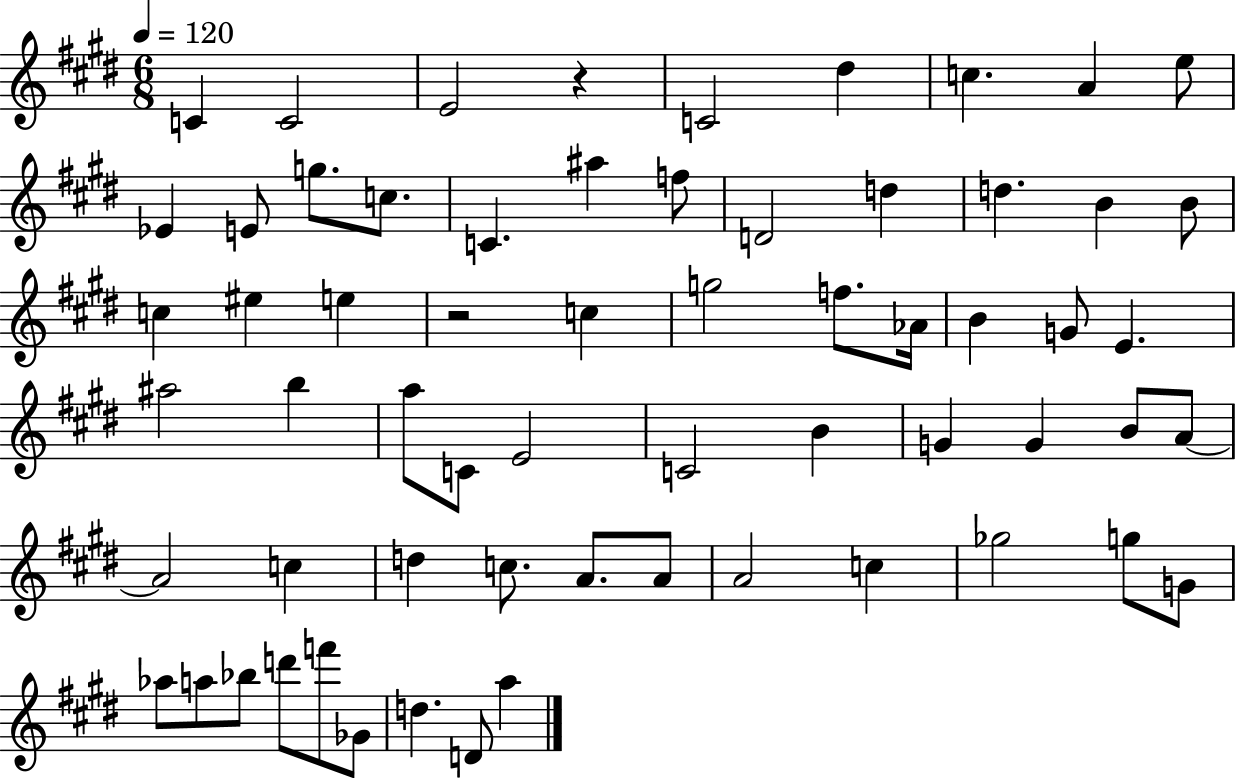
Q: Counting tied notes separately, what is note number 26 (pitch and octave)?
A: F5